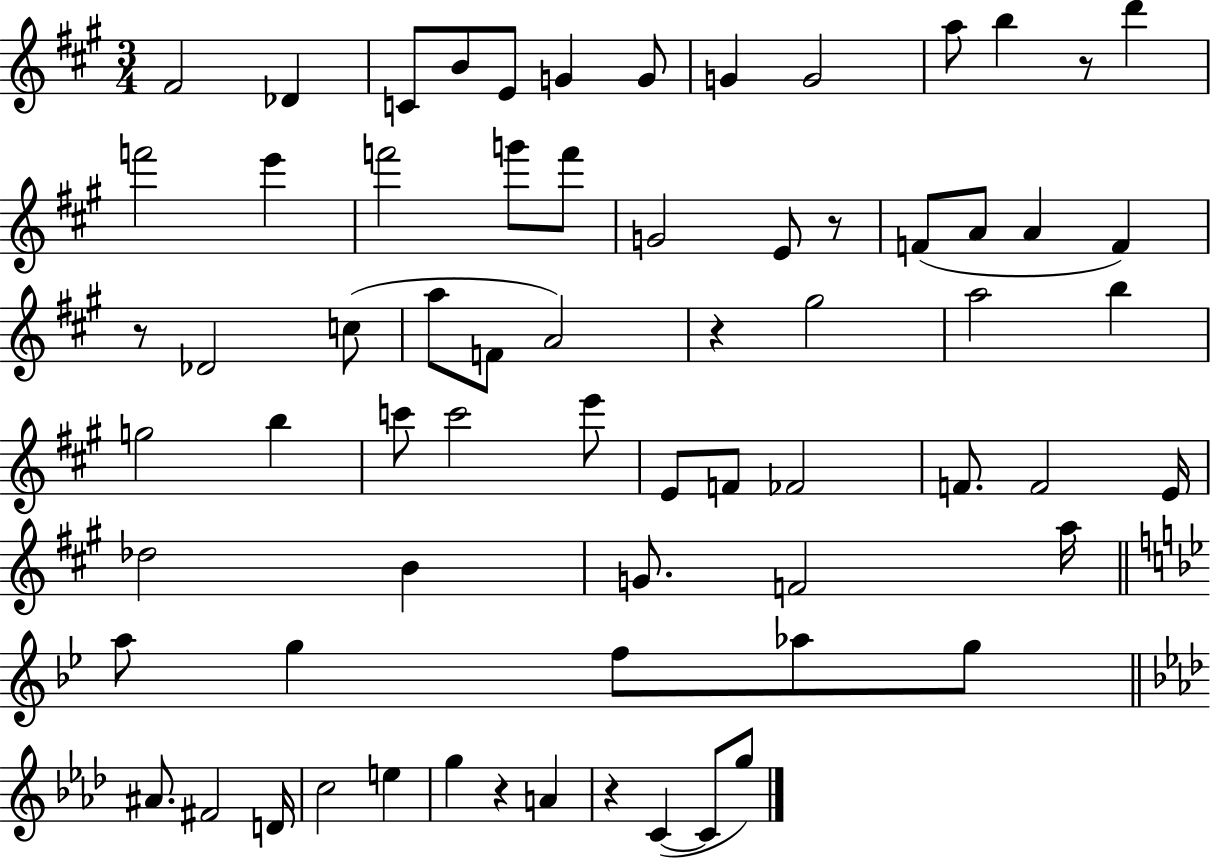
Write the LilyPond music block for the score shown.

{
  \clef treble
  \numericTimeSignature
  \time 3/4
  \key a \major
  fis'2 des'4 | c'8 b'8 e'8 g'4 g'8 | g'4 g'2 | a''8 b''4 r8 d'''4 | \break f'''2 e'''4 | f'''2 g'''8 f'''8 | g'2 e'8 r8 | f'8( a'8 a'4 f'4) | \break r8 des'2 c''8( | a''8 f'8 a'2) | r4 gis''2 | a''2 b''4 | \break g''2 b''4 | c'''8 c'''2 e'''8 | e'8 f'8 fes'2 | f'8. f'2 e'16 | \break des''2 b'4 | g'8. f'2 a''16 | \bar "||" \break \key bes \major a''8 g''4 f''8 aes''8 g''8 | \bar "||" \break \key f \minor ais'8. fis'2 d'16 | c''2 e''4 | g''4 r4 a'4 | r4 c'4~( c'8 g''8) | \break \bar "|."
}